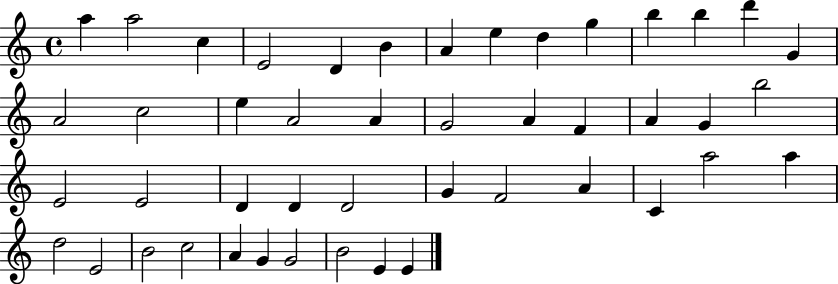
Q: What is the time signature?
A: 4/4